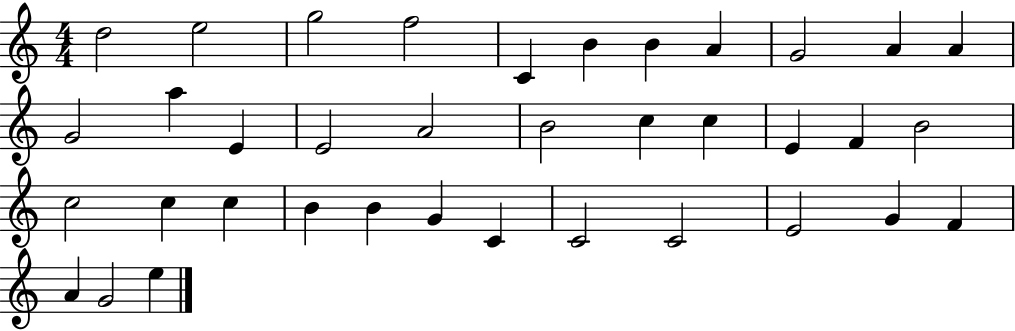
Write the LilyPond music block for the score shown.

{
  \clef treble
  \numericTimeSignature
  \time 4/4
  \key c \major
  d''2 e''2 | g''2 f''2 | c'4 b'4 b'4 a'4 | g'2 a'4 a'4 | \break g'2 a''4 e'4 | e'2 a'2 | b'2 c''4 c''4 | e'4 f'4 b'2 | \break c''2 c''4 c''4 | b'4 b'4 g'4 c'4 | c'2 c'2 | e'2 g'4 f'4 | \break a'4 g'2 e''4 | \bar "|."
}